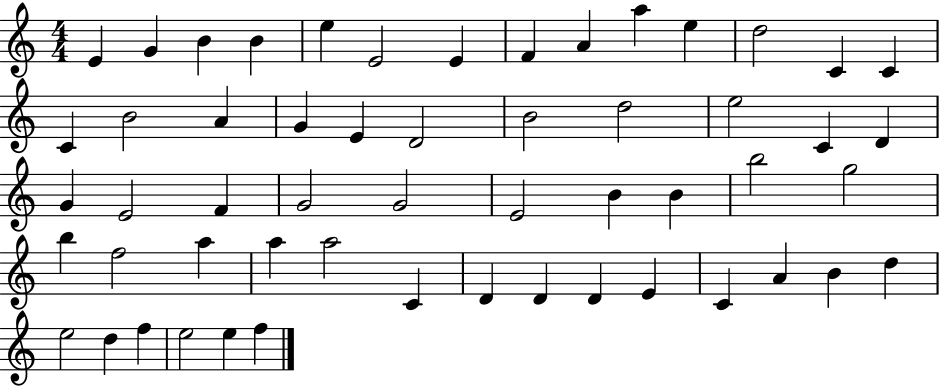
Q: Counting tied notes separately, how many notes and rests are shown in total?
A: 55